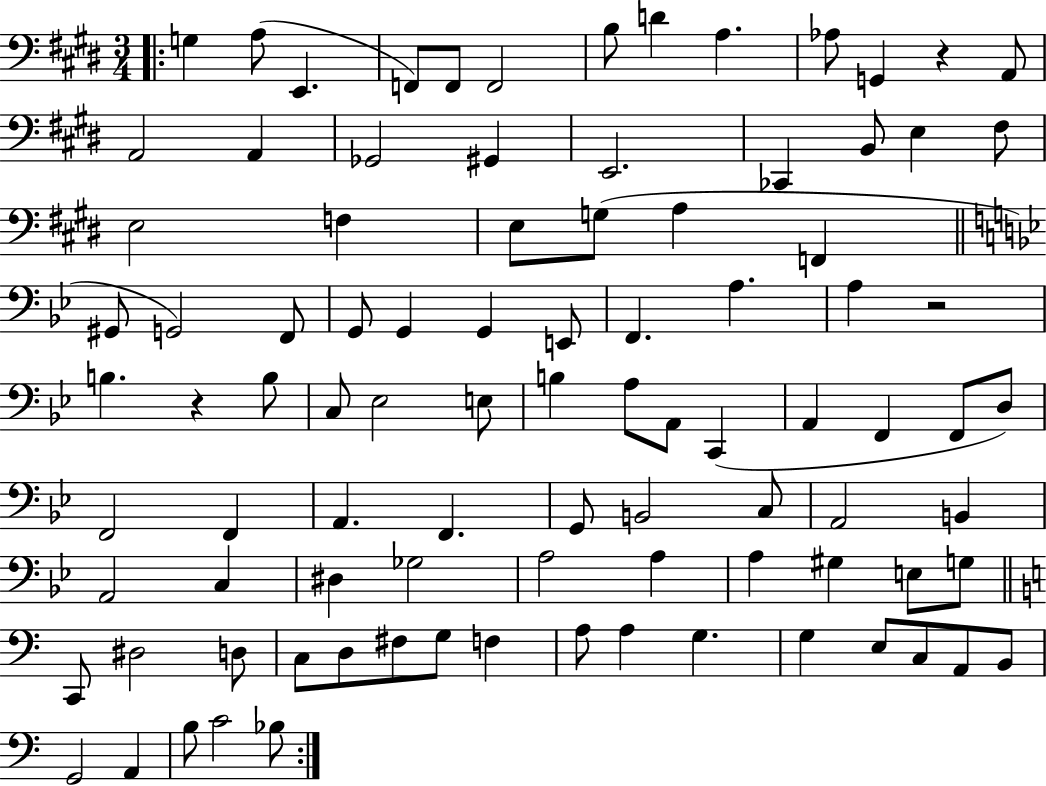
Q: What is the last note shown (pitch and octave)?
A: Bb3